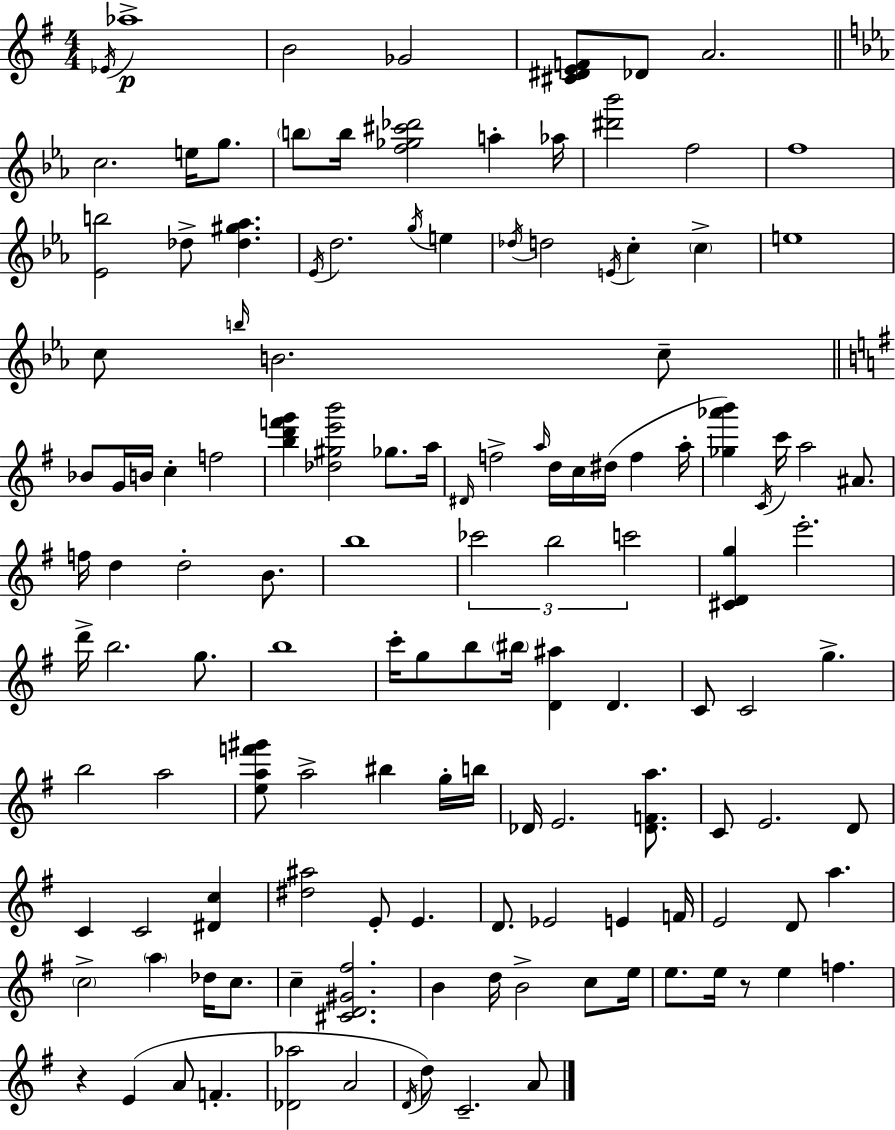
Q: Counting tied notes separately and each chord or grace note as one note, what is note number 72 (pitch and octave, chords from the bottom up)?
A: C6